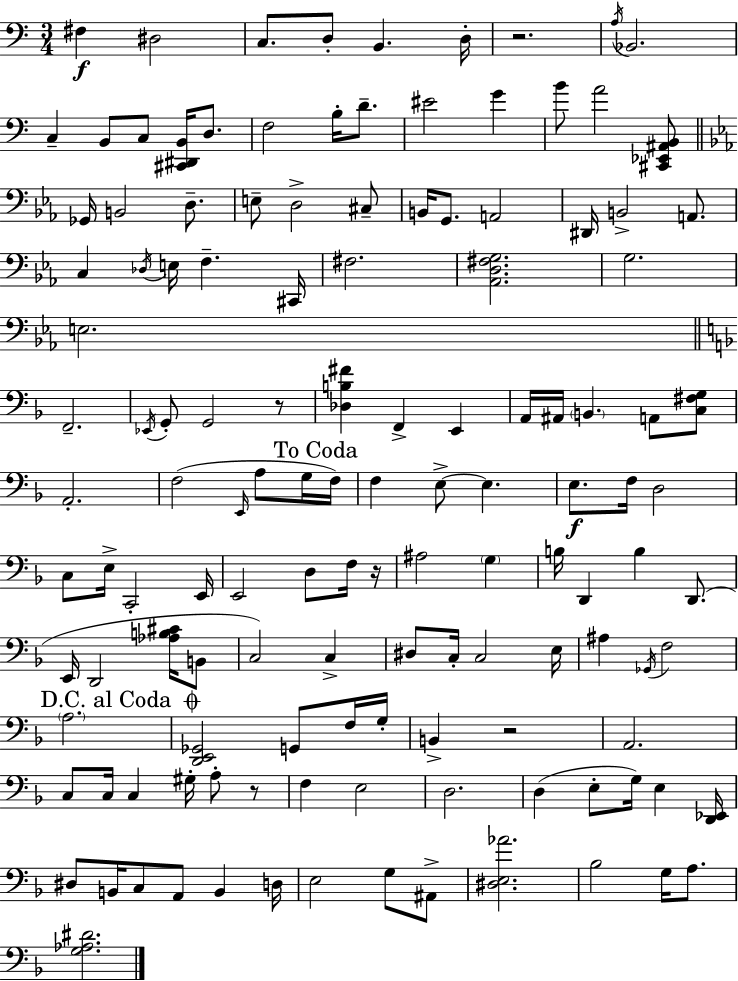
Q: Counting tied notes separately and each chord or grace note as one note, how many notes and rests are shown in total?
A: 131